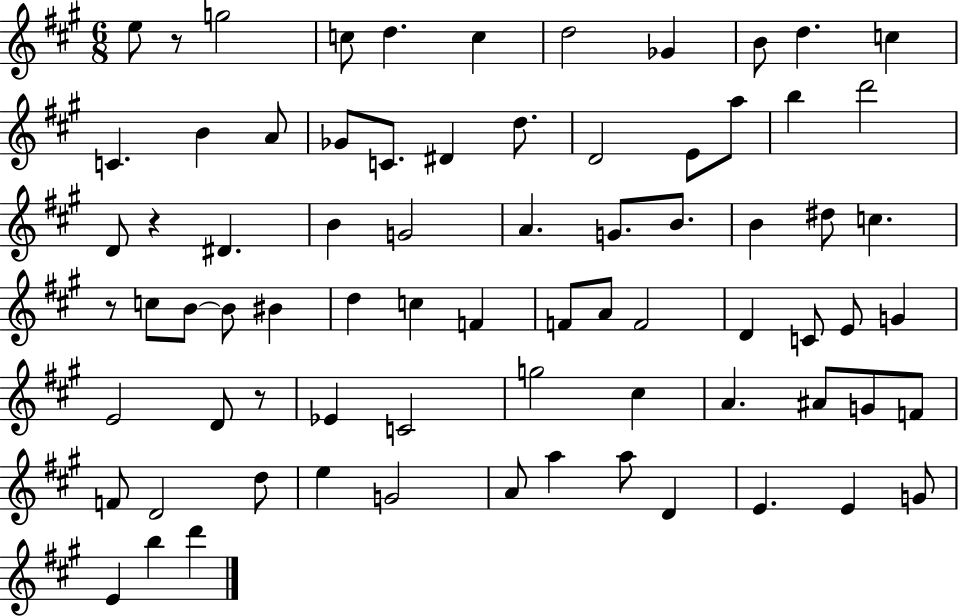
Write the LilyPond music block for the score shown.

{
  \clef treble
  \numericTimeSignature
  \time 6/8
  \key a \major
  e''8 r8 g''2 | c''8 d''4. c''4 | d''2 ges'4 | b'8 d''4. c''4 | \break c'4. b'4 a'8 | ges'8 c'8. dis'4 d''8. | d'2 e'8 a''8 | b''4 d'''2 | \break d'8 r4 dis'4. | b'4 g'2 | a'4. g'8. b'8. | b'4 dis''8 c''4. | \break r8 c''8 b'8~ b'8 bis'4 | d''4 c''4 f'4 | f'8 a'8 f'2 | d'4 c'8 e'8 g'4 | \break e'2 d'8 r8 | ees'4 c'2 | g''2 cis''4 | a'4. ais'8 g'8 f'8 | \break f'8 d'2 d''8 | e''4 g'2 | a'8 a''4 a''8 d'4 | e'4. e'4 g'8 | \break e'4 b''4 d'''4 | \bar "|."
}